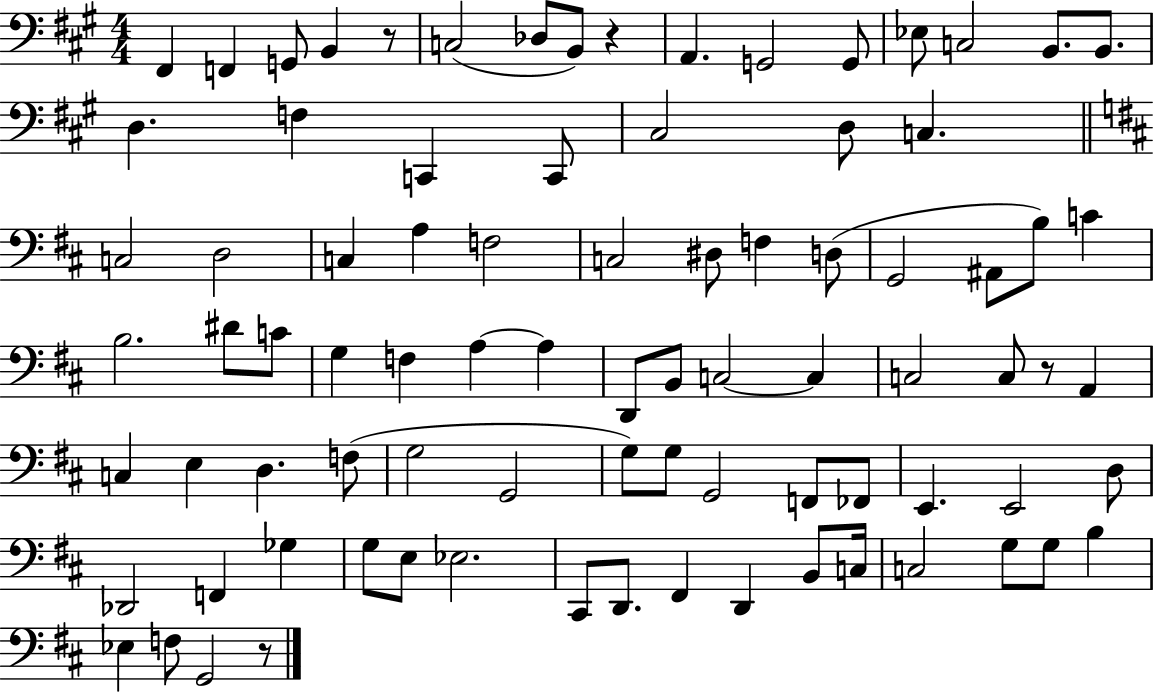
{
  \clef bass
  \numericTimeSignature
  \time 4/4
  \key a \major
  fis,4 f,4 g,8 b,4 r8 | c2( des8 b,8) r4 | a,4. g,2 g,8 | ees8 c2 b,8. b,8. | \break d4. f4 c,4 c,8 | cis2 d8 c4. | \bar "||" \break \key b \minor c2 d2 | c4 a4 f2 | c2 dis8 f4 d8( | g,2 ais,8 b8) c'4 | \break b2. dis'8 c'8 | g4 f4 a4~ a4 | d,8 b,8 c2~ c4 | c2 c8 r8 a,4 | \break c4 e4 d4. f8( | g2 g,2 | g8) g8 g,2 f,8 fes,8 | e,4. e,2 d8 | \break des,2 f,4 ges4 | g8 e8 ees2. | cis,8 d,8. fis,4 d,4 b,8 c16 | c2 g8 g8 b4 | \break ees4 f8 g,2 r8 | \bar "|."
}